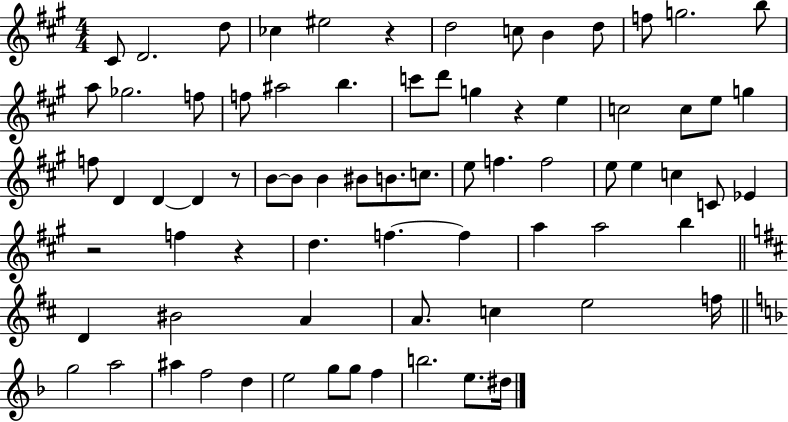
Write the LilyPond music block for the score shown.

{
  \clef treble
  \numericTimeSignature
  \time 4/4
  \key a \major
  cis'8 d'2. d''8 | ces''4 eis''2 r4 | d''2 c''8 b'4 d''8 | f''8 g''2. b''8 | \break a''8 ges''2. f''8 | f''8 ais''2 b''4. | c'''8 d'''8 g''4 r4 e''4 | c''2 c''8 e''8 g''4 | \break f''8 d'4 d'4~ d'4 r8 | b'8~ b'8 b'4 bis'8 b'8. c''8. | e''8 f''4. f''2 | e''8 e''4 c''4 c'8 ees'4 | \break r2 f''4 r4 | d''4. f''4.~ f''4 | a''4 a''2 b''4 | \bar "||" \break \key b \minor d'4 bis'2 a'4 | a'8. c''4 e''2 f''16 | \bar "||" \break \key d \minor g''2 a''2 | ais''4 f''2 d''4 | e''2 g''8 g''8 f''4 | b''2. e''8. dis''16 | \break \bar "|."
}